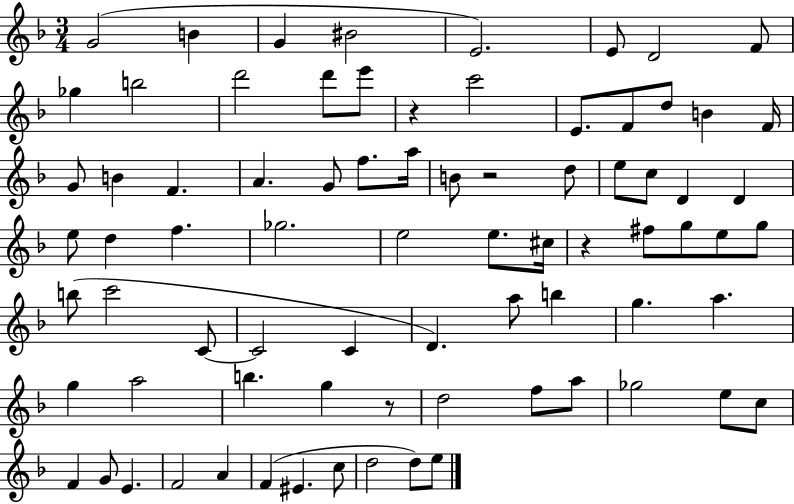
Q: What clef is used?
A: treble